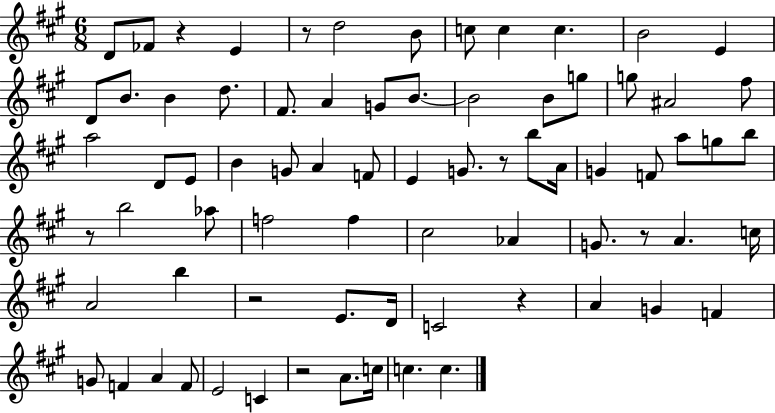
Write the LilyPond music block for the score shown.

{
  \clef treble
  \numericTimeSignature
  \time 6/8
  \key a \major
  d'8 fes'8 r4 e'4 | r8 d''2 b'8 | c''8 c''4 c''4. | b'2 e'4 | \break d'8 b'8. b'4 d''8. | fis'8. a'4 g'8 b'8.~ | b'2 b'8 g''8 | g''8 ais'2 fis''8 | \break a''2 d'8 e'8 | b'4 g'8 a'4 f'8 | e'4 g'8. r8 b''8 a'16 | g'4 f'8 a''8 g''8 b''8 | \break r8 b''2 aes''8 | f''2 f''4 | cis''2 aes'4 | g'8. r8 a'4. c''16 | \break a'2 b''4 | r2 e'8. d'16 | c'2 r4 | a'4 g'4 f'4 | \break g'8 f'4 a'4 f'8 | e'2 c'4 | r2 a'8. c''16 | c''4. c''4. | \break \bar "|."
}